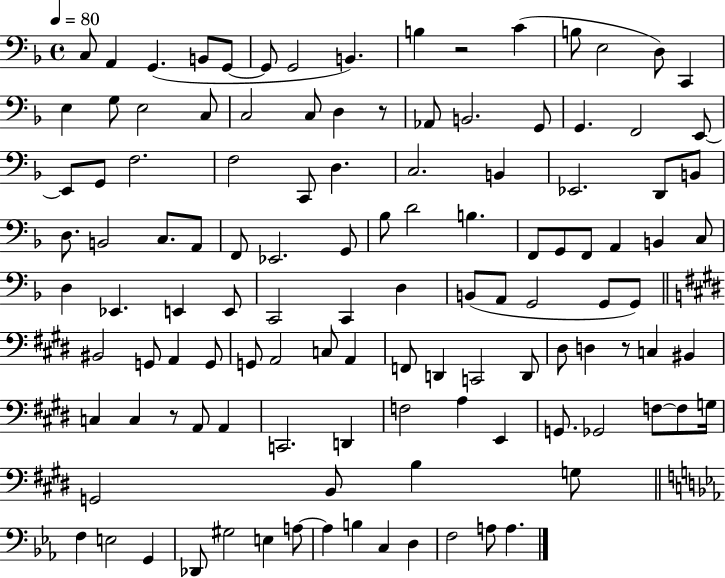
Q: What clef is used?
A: bass